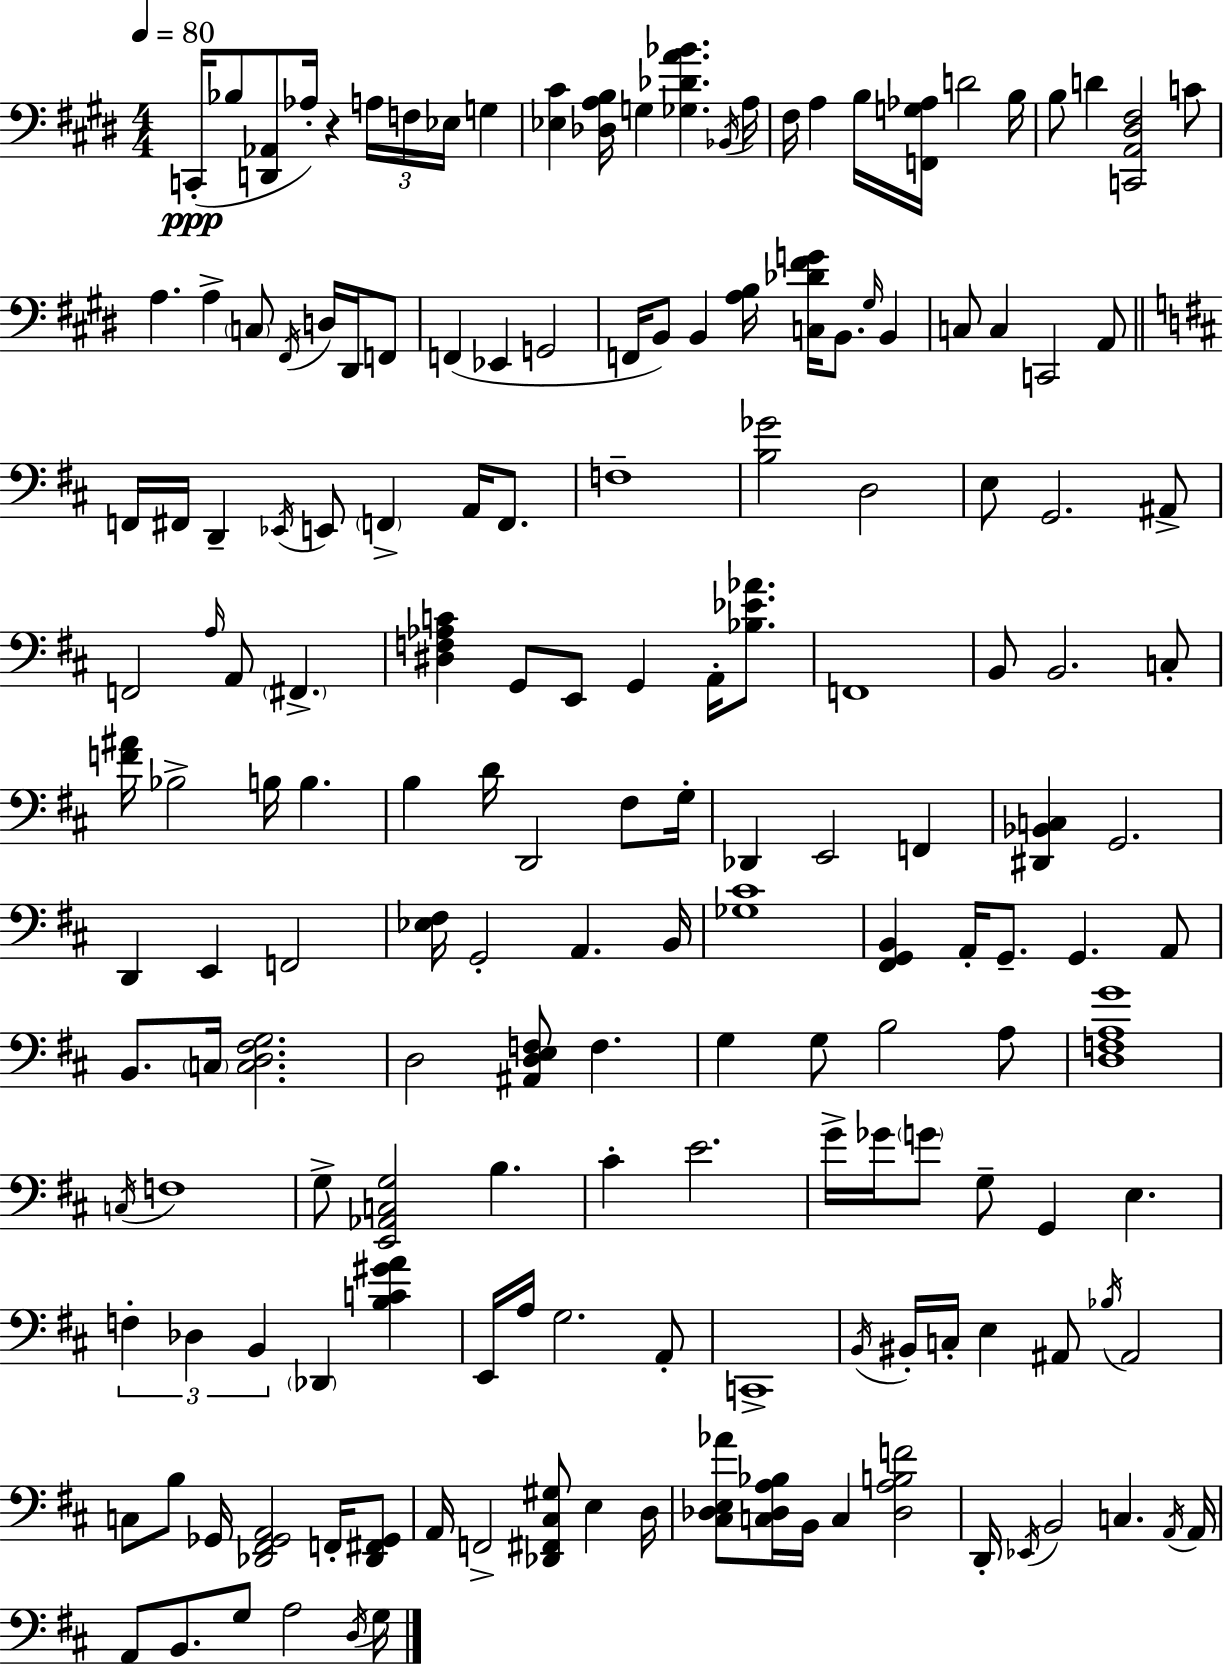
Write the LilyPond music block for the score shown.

{
  \clef bass
  \numericTimeSignature
  \time 4/4
  \key e \major
  \tempo 4 = 80
  c,16-.(\ppp bes8 <d, aes,>8 aes16-.) r4 \tuplet 3/2 { a16 f16 ees16 } g4 | <ees cis'>4 <des a b>16 g4 <ges des' a' bes'>4. \acciaccatura { bes,16 } a16 | fis16 a4 b16 <f, g aes>16 d'2 b16 | b8 d'4 <c, a, dis fis>2 c'8 | \break a4. a4-> \parenthesize c8 \acciaccatura { fis,16 } d16 dis,16 f,8 | f,4( ees,4 g,2 | f,16 b,8) b,4 <a b>16 <c des' fis' g'>16 b,8. \grace { gis16 } b,4 | c8 c4 c,2 a,8 | \break \bar "||" \break \key d \major f,16 fis,16 d,4-- \acciaccatura { ees,16 } e,8 \parenthesize f,4-> a,16 f,8. | f1-- | <b ges'>2 d2 | e8 g,2. ais,8-> | \break f,2 \grace { a16 } a,8 \parenthesize fis,4.-> | <dis f aes c'>4 g,8 e,8 g,4 a,16-. <bes ees' aes'>8. | f,1 | b,8 b,2. c8-. | \break <f' ais'>16 bes2-> b16 b4. | b4 d'16 d,2 fis8 g16-. | des,4 e,2 f,4 | <dis, bes, c>4 g,2. | \break d,4 e,4 f,2 | <ees fis>16 g,2-. a,4. b,16 | <ges cis'>1 | <fis, g, b,>4 a,16-. g,8.-- g,4. a,8 | \break b,8. \parenthesize c16 <c d fis g>2. | d2 <ais, d e f>8 f4. | g4 g8 b2 a8 | <d f a g'>1 | \break \acciaccatura { c16 } f1 | g8-> <e, aes, c g>2 b4. | cis'4-. e'2. | g'16-> ges'16 \parenthesize g'8 g8-- g,4 e4. | \break \tuplet 3/2 { f4-. des4 b,4 } \parenthesize des,4 <b c' gis' a'>4 | e,16 a16 g2. a,8-. | c,1-> | \acciaccatura { b,16 } bis,16-. c16-. e4 ais,8 \acciaccatura { bes16 } ais,2 | \break c8 b8 ges,16 <des, fis, ges, a,>2 f,16-. <des, fis, ges,>8 | a,16 f,2-> <des, fis, cis gis>8 e4 d16 | <cis des e aes'>8 <c des a bes>16 b,16 c4 <des a b f'>2 | d,16-. \acciaccatura { ees,16 } b,2 c4. \acciaccatura { a,16 } a,16 | \break a,8 b,8. g8 a2 \acciaccatura { d16 } g16 | \bar "|."
}